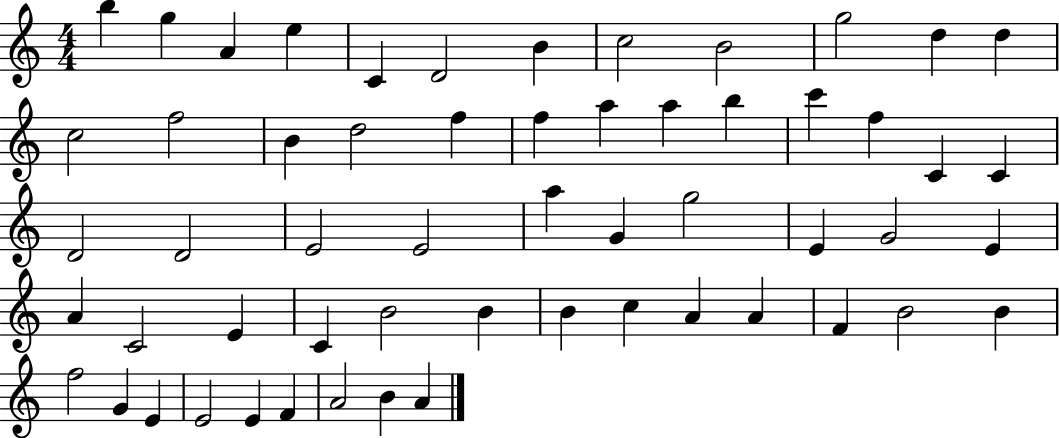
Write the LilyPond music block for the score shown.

{
  \clef treble
  \numericTimeSignature
  \time 4/4
  \key c \major
  b''4 g''4 a'4 e''4 | c'4 d'2 b'4 | c''2 b'2 | g''2 d''4 d''4 | \break c''2 f''2 | b'4 d''2 f''4 | f''4 a''4 a''4 b''4 | c'''4 f''4 c'4 c'4 | \break d'2 d'2 | e'2 e'2 | a''4 g'4 g''2 | e'4 g'2 e'4 | \break a'4 c'2 e'4 | c'4 b'2 b'4 | b'4 c''4 a'4 a'4 | f'4 b'2 b'4 | \break f''2 g'4 e'4 | e'2 e'4 f'4 | a'2 b'4 a'4 | \bar "|."
}